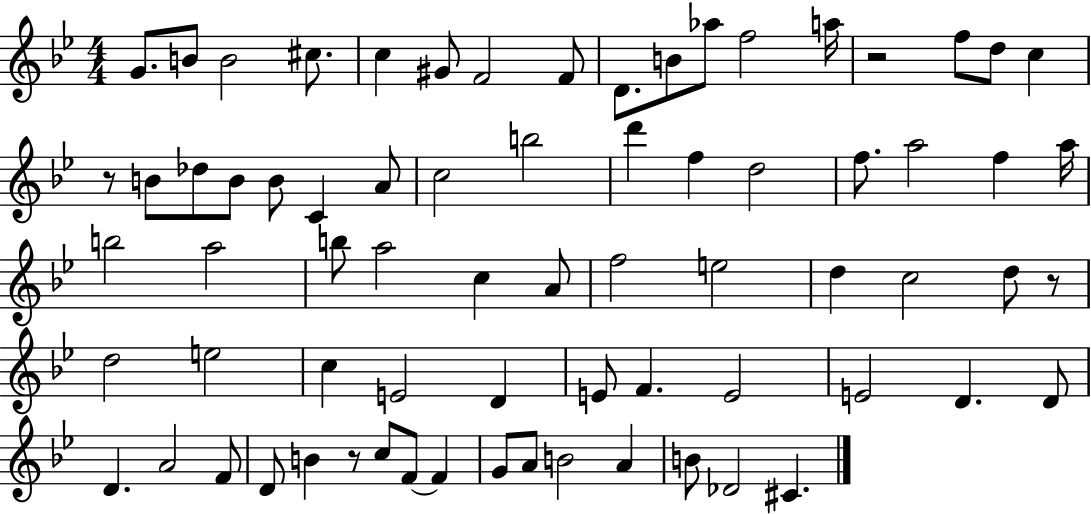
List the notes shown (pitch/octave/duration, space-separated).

G4/e. B4/e B4/h C#5/e. C5/q G#4/e F4/h F4/e D4/e. B4/e Ab5/e F5/h A5/s R/h F5/e D5/e C5/q R/e B4/e Db5/e B4/e B4/e C4/q A4/e C5/h B5/h D6/q F5/q D5/h F5/e. A5/h F5/q A5/s B5/h A5/h B5/e A5/h C5/q A4/e F5/h E5/h D5/q C5/h D5/e R/e D5/h E5/h C5/q E4/h D4/q E4/e F4/q. E4/h E4/h D4/q. D4/e D4/q. A4/h F4/e D4/e B4/q R/e C5/e F4/e F4/q G4/e A4/e B4/h A4/q B4/e Db4/h C#4/q.